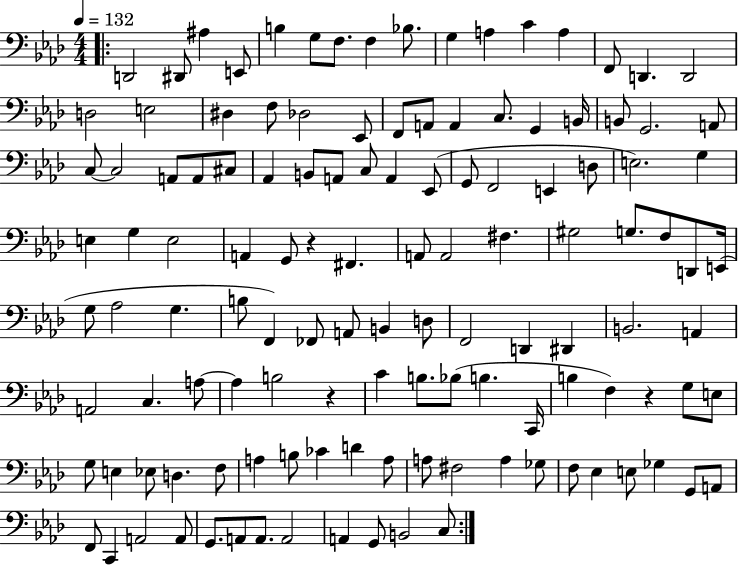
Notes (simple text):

D2/h D#2/e A#3/q E2/e B3/q G3/e F3/e. F3/q Bb3/e. G3/q A3/q C4/q A3/q F2/e D2/q. D2/h D3/h E3/h D#3/q F3/e Db3/h Eb2/e F2/e A2/e A2/q C3/e. G2/q B2/s B2/e G2/h. A2/e C3/e C3/h A2/e A2/e C#3/e Ab2/q B2/e A2/e C3/e A2/q Eb2/e G2/e F2/h E2/q D3/e E3/h. G3/q E3/q G3/q E3/h A2/q G2/e R/q F#2/q. A2/e A2/h F#3/q. G#3/h G3/e. F3/e D2/e E2/s G3/e Ab3/h G3/q. B3/e F2/q Fb2/e A2/e B2/q D3/e F2/h D2/q D#2/q B2/h. A2/q A2/h C3/q. A3/e A3/q B3/h R/q C4/q B3/e. Bb3/e B3/q. C2/s B3/q F3/q R/q G3/e E3/e G3/e E3/q Eb3/e D3/q. F3/e A3/q B3/e Cb4/q D4/q A3/e A3/e F#3/h A3/q Gb3/e F3/e Eb3/q E3/e Gb3/q G2/e A2/e F2/e C2/q A2/h A2/e G2/e. A2/e A2/e. A2/h A2/q G2/e B2/h C3/e